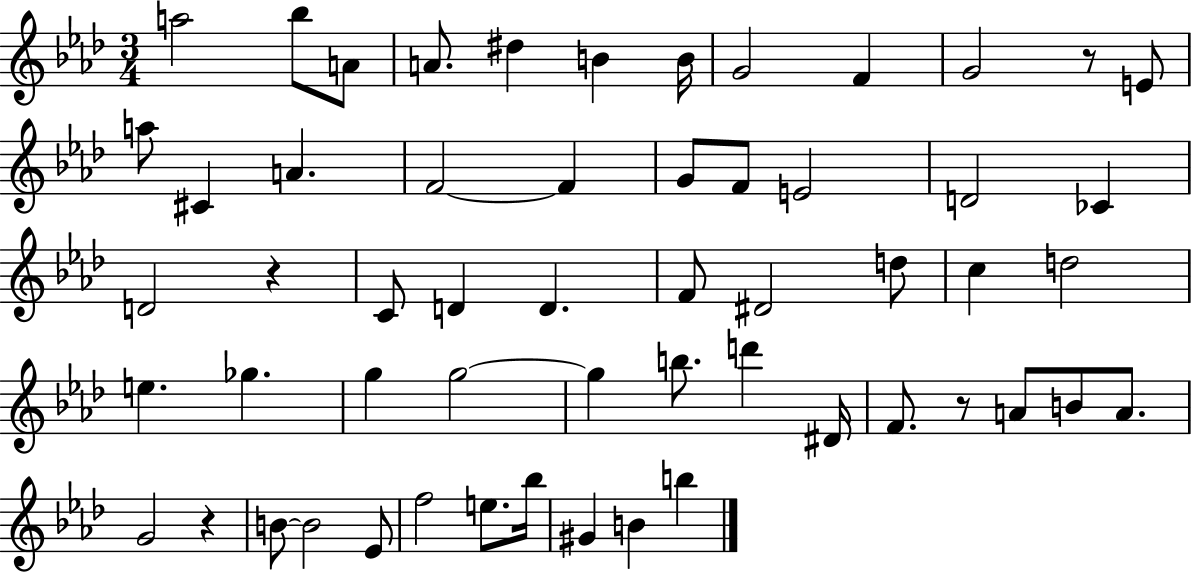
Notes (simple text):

A5/h Bb5/e A4/e A4/e. D#5/q B4/q B4/s G4/h F4/q G4/h R/e E4/e A5/e C#4/q A4/q. F4/h F4/q G4/e F4/e E4/h D4/h Cb4/q D4/h R/q C4/e D4/q D4/q. F4/e D#4/h D5/e C5/q D5/h E5/q. Gb5/q. G5/q G5/h G5/q B5/e. D6/q D#4/s F4/e. R/e A4/e B4/e A4/e. G4/h R/q B4/e B4/h Eb4/e F5/h E5/e. Bb5/s G#4/q B4/q B5/q